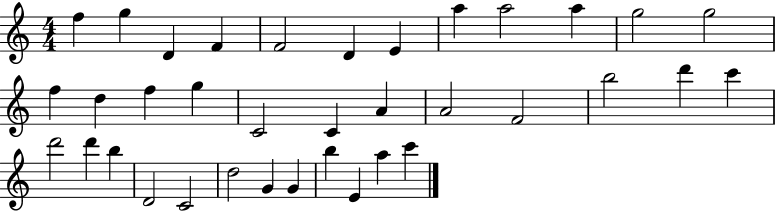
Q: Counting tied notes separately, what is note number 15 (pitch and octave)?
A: F5